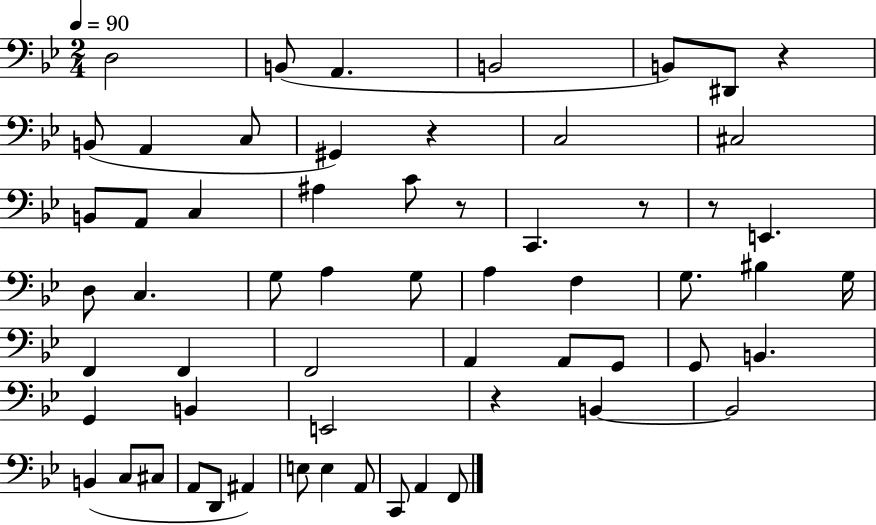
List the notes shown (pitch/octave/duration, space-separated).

D3/h B2/e A2/q. B2/h B2/e D#2/e R/q B2/e A2/q C3/e G#2/q R/q C3/h C#3/h B2/e A2/e C3/q A#3/q C4/e R/e C2/q. R/e R/e E2/q. D3/e C3/q. G3/e A3/q G3/e A3/q F3/q G3/e. B#3/q G3/s F2/q F2/q F2/h A2/q A2/e G2/e G2/e B2/q. G2/q B2/q E2/h R/q B2/q B2/h B2/q C3/e C#3/e A2/e D2/e A#2/q E3/e E3/q A2/e C2/e A2/q F2/e